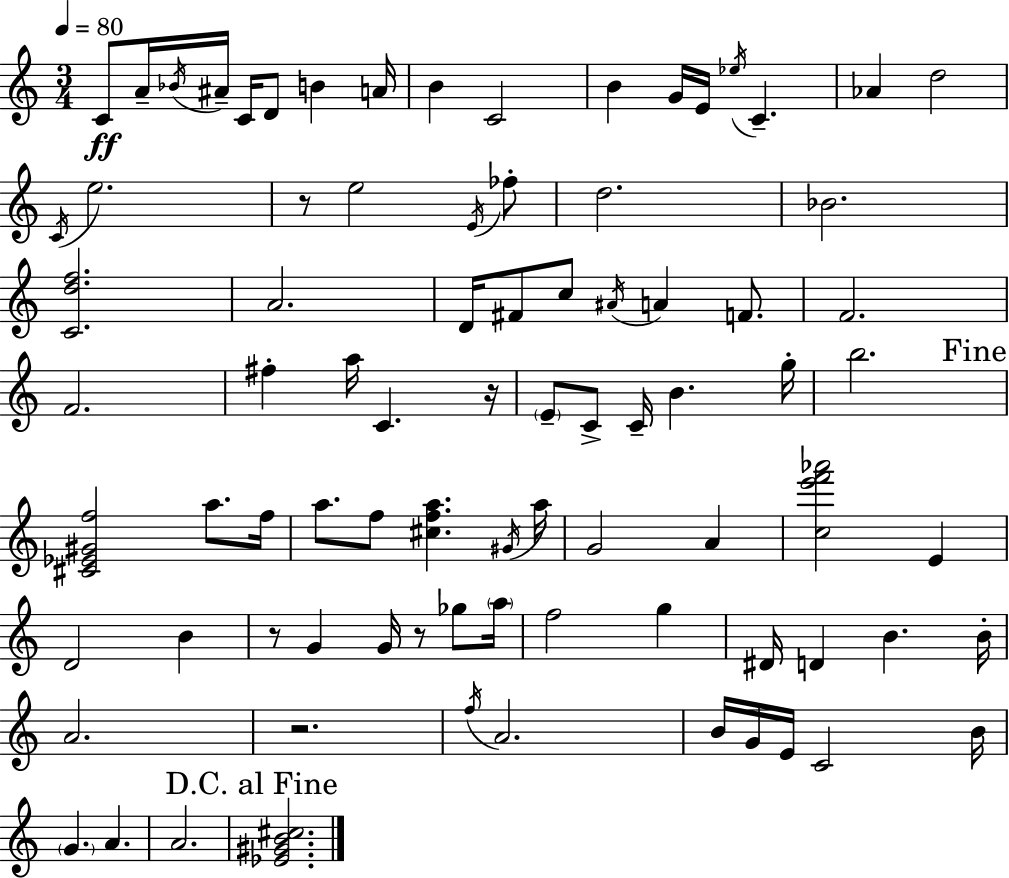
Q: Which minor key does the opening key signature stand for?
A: A minor